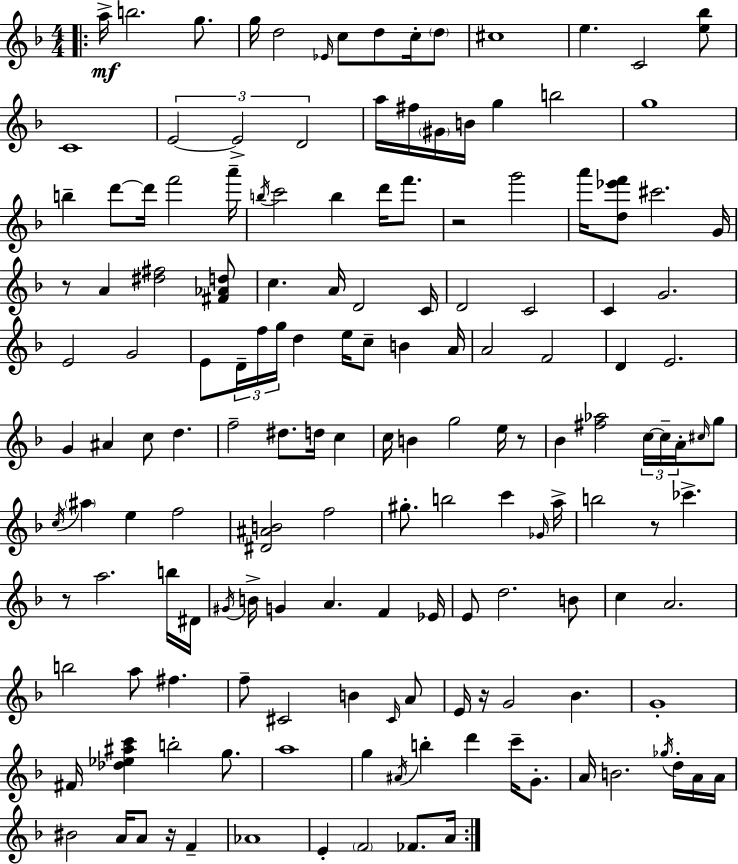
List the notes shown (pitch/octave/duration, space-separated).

A5/s B5/h. G5/e. G5/s D5/h {Eb4/s} C5/e D5/e C5/s D5/e C#5/w E5/q. C4/h [E5,Bb5]/e C4/w 3(E4/h E4/h D4/h) A5/s F#5/s G#4/s B4/s G5/q B5/h G5/w B5/q D6/e D6/s F6/h A6/s {B5/s} C6/h B5/q D6/s F6/e. R/h G6/h A6/s [D5,Eb6,F6]/e C#6/h. G4/s R/e A4/q [D#5,F#5]/h [F#4,Ab4,D5]/e C5/q. A4/s D4/h C4/s D4/h C4/h C4/q G4/h. E4/h G4/h E4/e 3(D4/s F5/s G5/s) D5/q E5/s C5/e B4/q A4/s A4/h F4/h D4/q E4/h. G4/q A#4/q C5/e D5/q. F5/h D#5/e. D5/s C5/q C5/s B4/q G5/h E5/s R/e Bb4/q [F#5,Ab5]/h 3(C5/s C5/s A4/s) {C#5/s} G5/e {C5/s} A#5/q E5/q F5/h [D#4,A#4,B4]/h F5/h G#5/e. B5/h C6/q {Gb4/s} A5/s B5/h R/e Cb6/q. R/e A5/h. B5/s D#4/s {G#4/s} B4/s G4/q A4/q. F4/q Eb4/s E4/e D5/h. B4/e C5/q A4/h. B5/h A5/e F#5/q. F5/e C#4/h B4/q {C#4/s} A4/e E4/s R/s G4/h Bb4/q. G4/w F#4/s [Db5,Eb5,A#5,C6]/q B5/h G5/e. A5/w G5/q {A#4/s} B5/q D6/q C6/s G4/e. A4/s B4/h. {Gb5/s} D5/s A4/s A4/s B#4/h A4/s A4/e R/s F4/q Ab4/w E4/q F4/h Fb4/e. A4/s